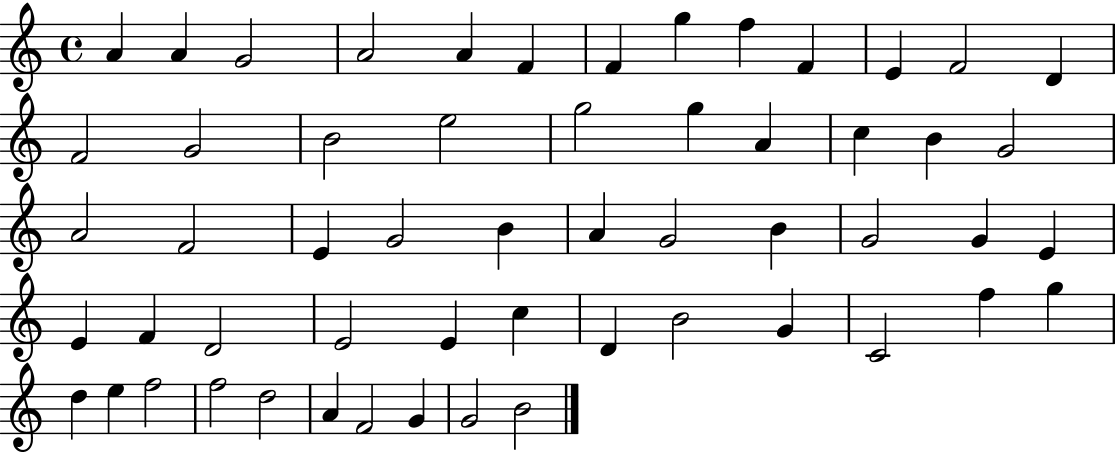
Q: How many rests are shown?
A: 0